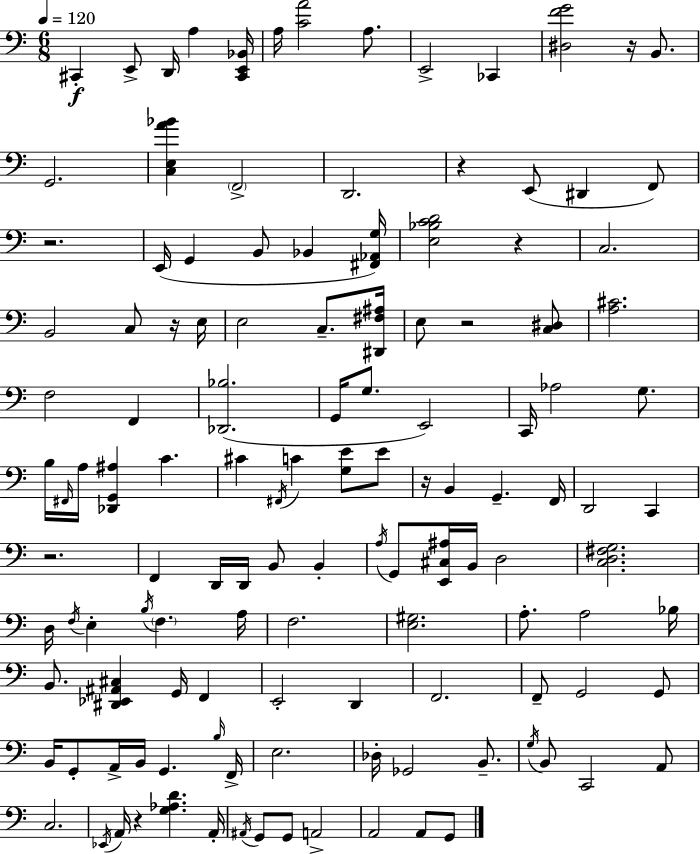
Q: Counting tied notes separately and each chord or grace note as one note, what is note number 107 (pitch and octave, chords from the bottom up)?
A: C3